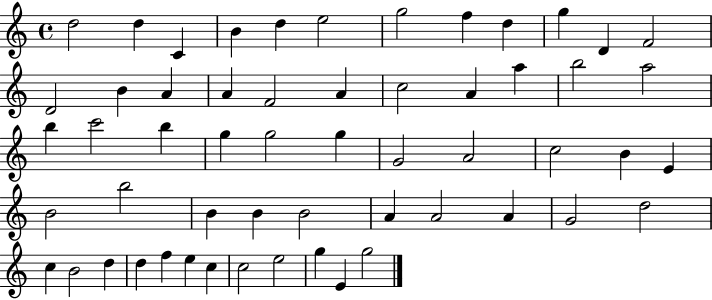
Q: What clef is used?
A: treble